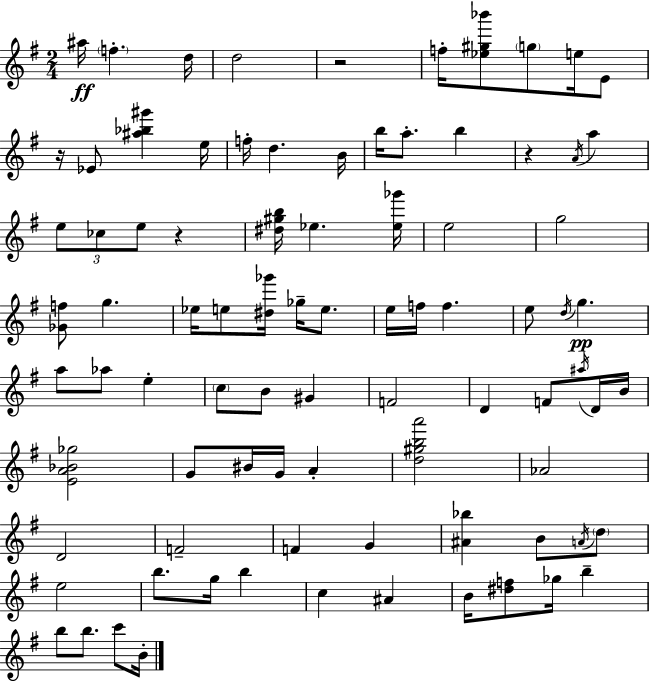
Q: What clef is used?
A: treble